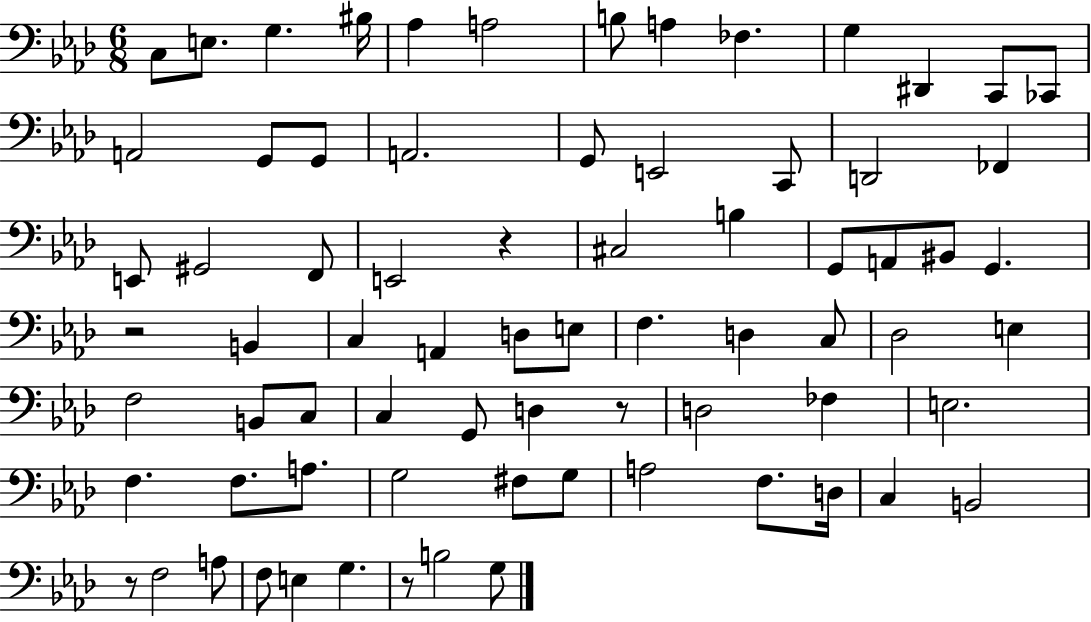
{
  \clef bass
  \numericTimeSignature
  \time 6/8
  \key aes \major
  c8 e8. g4. bis16 | aes4 a2 | b8 a4 fes4. | g4 dis,4 c,8 ces,8 | \break a,2 g,8 g,8 | a,2. | g,8 e,2 c,8 | d,2 fes,4 | \break e,8 gis,2 f,8 | e,2 r4 | cis2 b4 | g,8 a,8 bis,8 g,4. | \break r2 b,4 | c4 a,4 d8 e8 | f4. d4 c8 | des2 e4 | \break f2 b,8 c8 | c4 g,8 d4 r8 | d2 fes4 | e2. | \break f4. f8. a8. | g2 fis8 g8 | a2 f8. d16 | c4 b,2 | \break r8 f2 a8 | f8 e4 g4. | r8 b2 g8 | \bar "|."
}